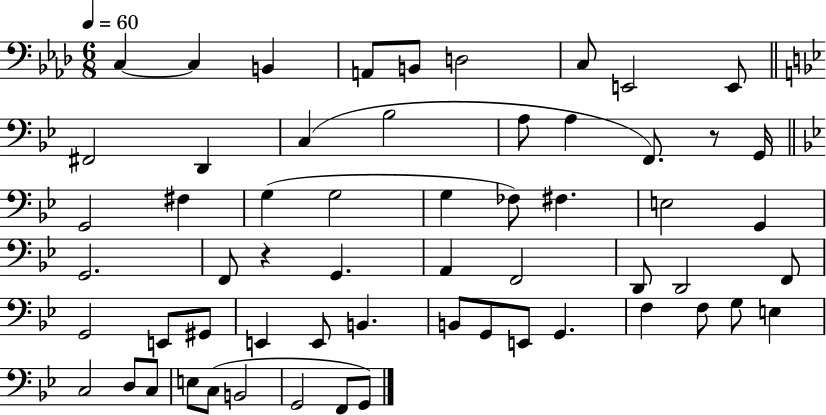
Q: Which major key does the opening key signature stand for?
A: Ab major